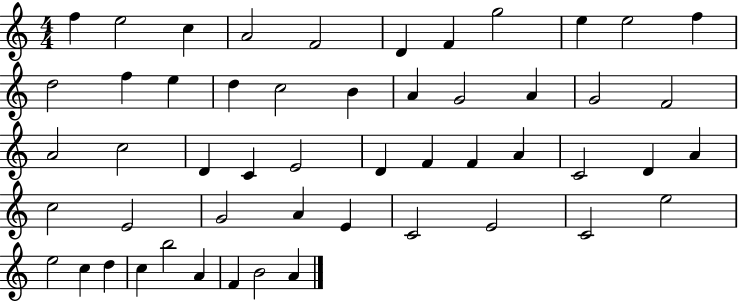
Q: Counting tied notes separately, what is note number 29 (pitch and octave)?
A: F4